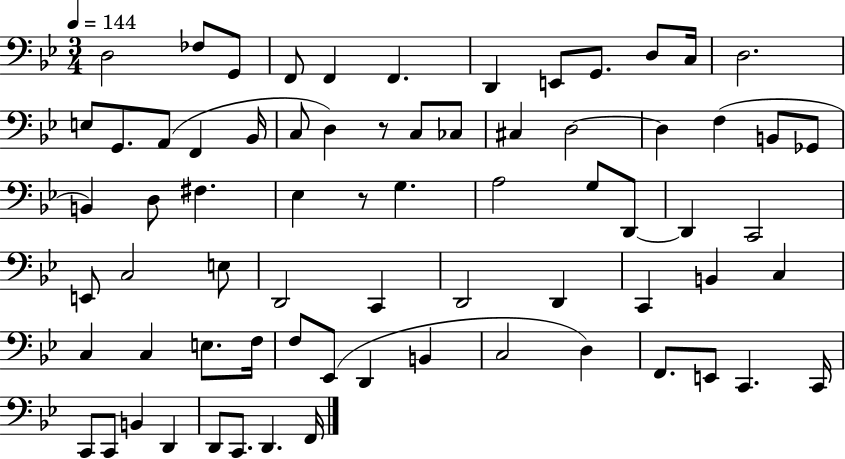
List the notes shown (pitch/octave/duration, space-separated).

D3/h Fb3/e G2/e F2/e F2/q F2/q. D2/q E2/e G2/e. D3/e C3/s D3/h. E3/e G2/e. A2/e F2/q Bb2/s C3/e D3/q R/e C3/e Cb3/e C#3/q D3/h D3/q F3/q B2/e Gb2/e B2/q D3/e F#3/q. Eb3/q R/e G3/q. A3/h G3/e D2/e D2/q C2/h E2/e C3/h E3/e D2/h C2/q D2/h D2/q C2/q B2/q C3/q C3/q C3/q E3/e. F3/s F3/e Eb2/e D2/q B2/q C3/h D3/q F2/e. E2/e C2/q. C2/s C2/e C2/e B2/q D2/q D2/e C2/e. D2/q. F2/s